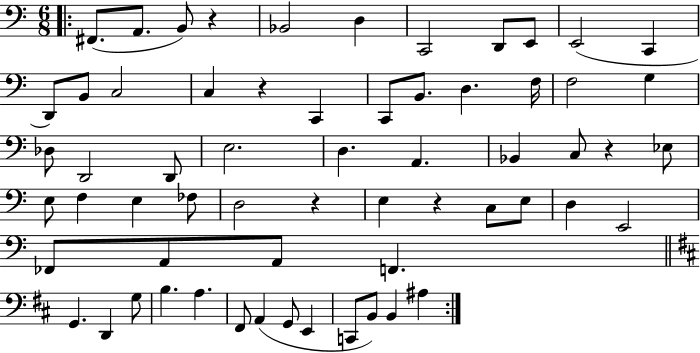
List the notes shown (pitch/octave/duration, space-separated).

F#2/e. A2/e. B2/e R/q Bb2/h D3/q C2/h D2/e E2/e E2/h C2/q D2/e B2/e C3/h C3/q R/q C2/q C2/e B2/e. D3/q. F3/s F3/h G3/q Db3/e D2/h D2/e E3/h. D3/q. A2/q. Bb2/q C3/e R/q Eb3/e E3/e F3/q E3/q Fb3/e D3/h R/q E3/q R/q C3/e E3/e D3/q E2/h Fb2/e A2/e A2/e F2/q. G2/q. D2/q G3/e B3/q. A3/q. F#2/e A2/q G2/e E2/q C2/e B2/e B2/q A#3/q